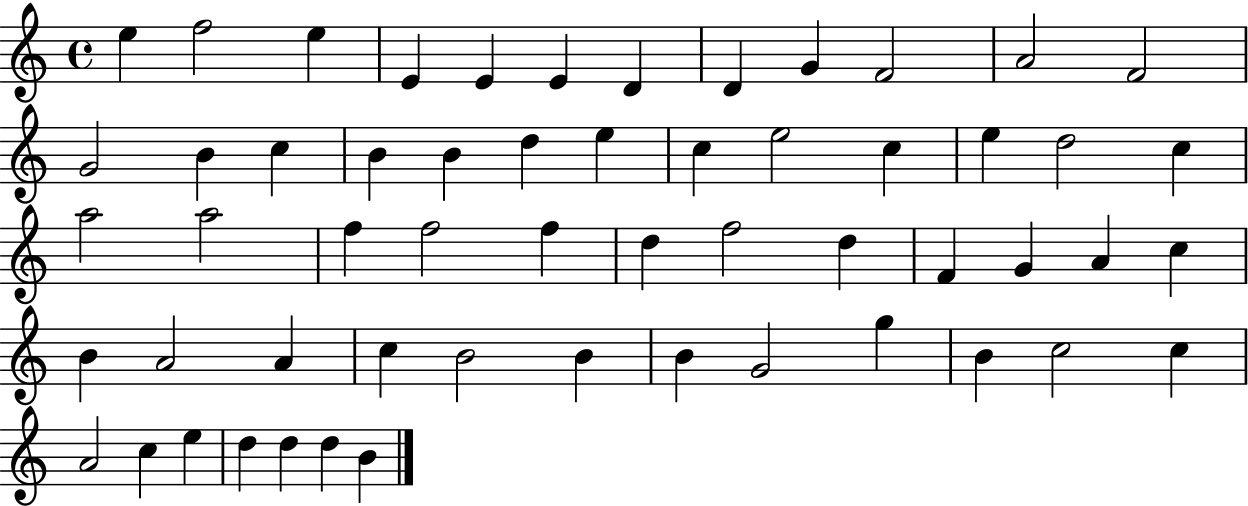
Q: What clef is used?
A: treble